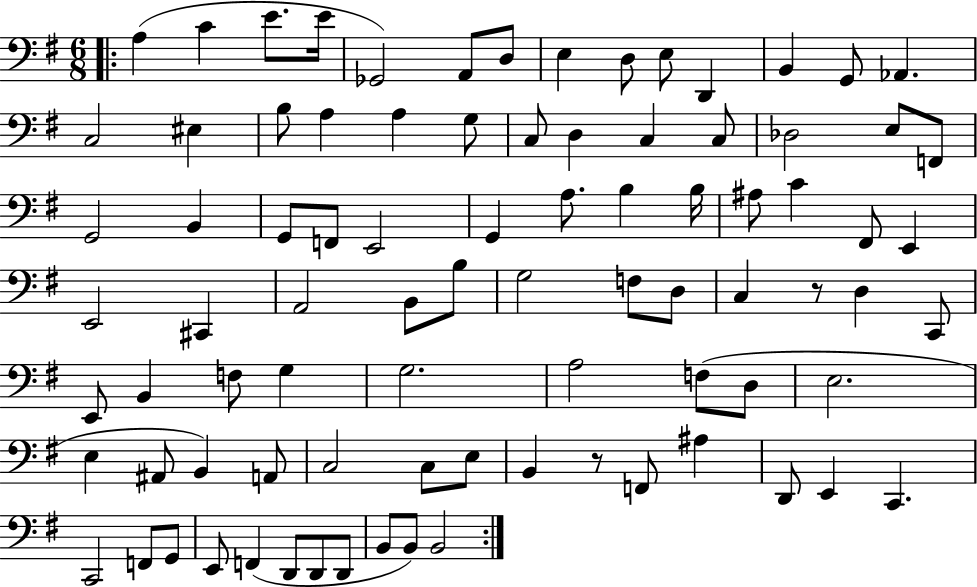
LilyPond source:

{
  \clef bass
  \numericTimeSignature
  \time 6/8
  \key g \major
  \repeat volta 2 { \bar ".|:" a4( c'4 e'8. e'16 | ges,2) a,8 d8 | e4 d8 e8 d,4 | b,4 g,8 aes,4. | \break c2 eis4 | b8 a4 a4 g8 | c8 d4 c4 c8 | des2 e8 f,8 | \break g,2 b,4 | g,8 f,8 e,2 | g,4 a8. b4 b16 | ais8 c'4 fis,8 e,4 | \break e,2 cis,4 | a,2 b,8 b8 | g2 f8 d8 | c4 r8 d4 c,8 | \break e,8 b,4 f8 g4 | g2. | a2 f8( d8 | e2. | \break e4 ais,8 b,4) a,8 | c2 c8 e8 | b,4 r8 f,8 ais4 | d,8 e,4 c,4. | \break c,2 f,8 g,8 | e,8 f,4( d,8 d,8 d,8 | b,8 b,8) b,2 | }
}